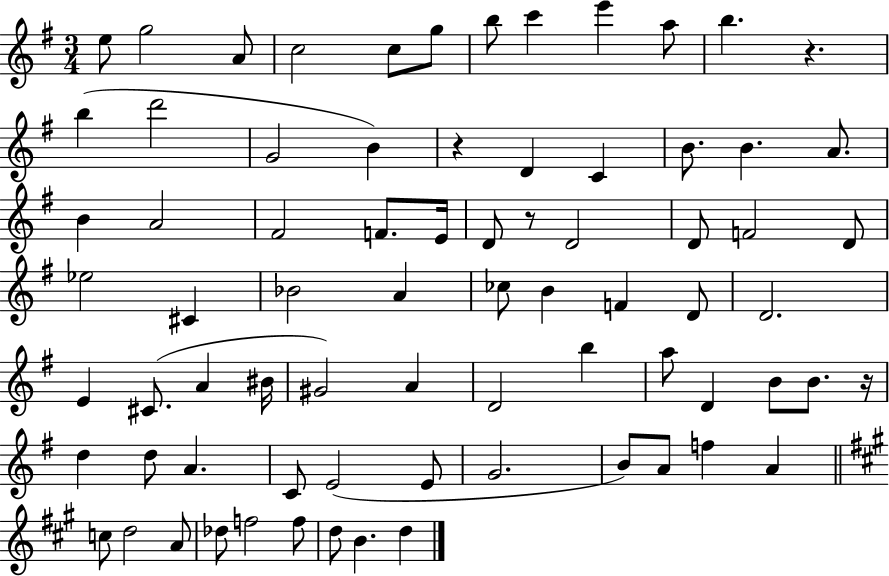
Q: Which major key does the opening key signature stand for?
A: G major